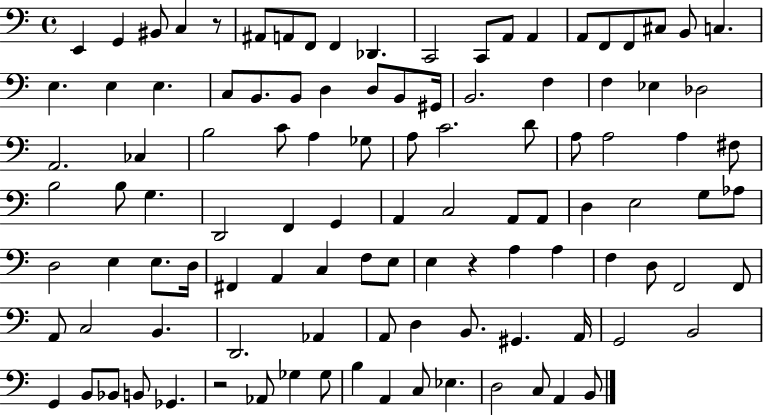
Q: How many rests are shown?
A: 3